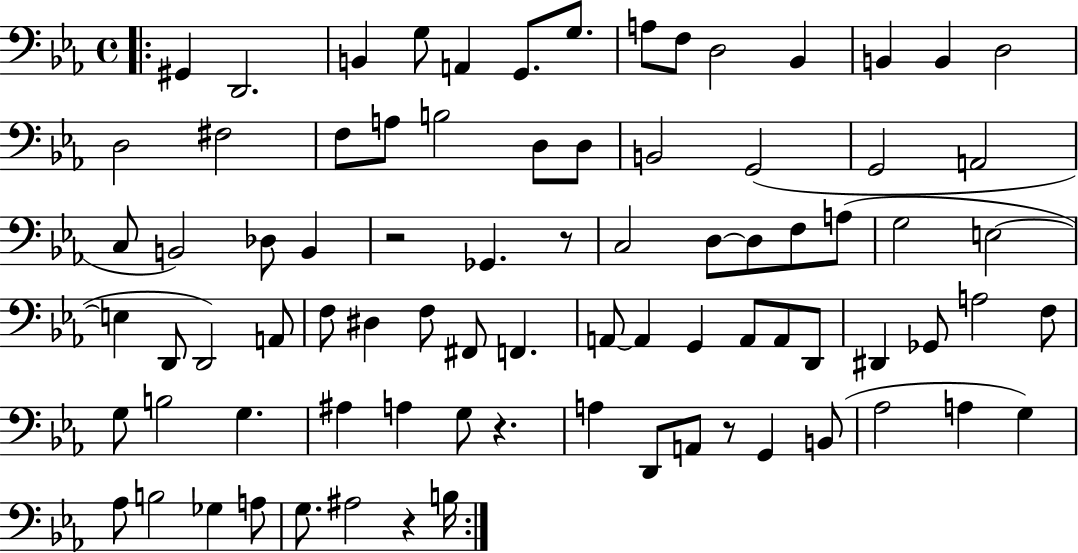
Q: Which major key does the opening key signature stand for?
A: Eb major